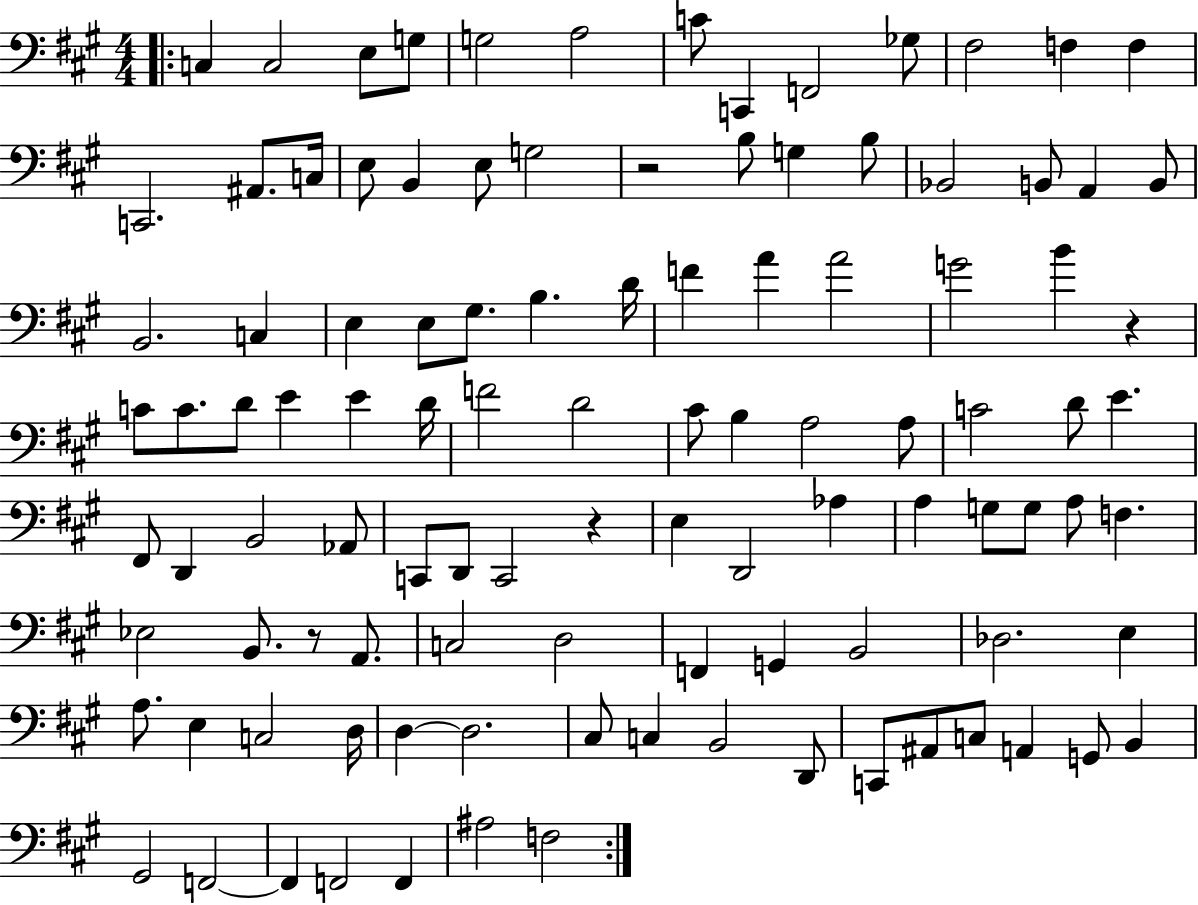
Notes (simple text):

C3/q C3/h E3/e G3/e G3/h A3/h C4/e C2/q F2/h Gb3/e F#3/h F3/q F3/q C2/h. A#2/e. C3/s E3/e B2/q E3/e G3/h R/h B3/e G3/q B3/e Bb2/h B2/e A2/q B2/e B2/h. C3/q E3/q E3/e G#3/e. B3/q. D4/s F4/q A4/q A4/h G4/h B4/q R/q C4/e C4/e. D4/e E4/q E4/q D4/s F4/h D4/h C#4/e B3/q A3/h A3/e C4/h D4/e E4/q. F#2/e D2/q B2/h Ab2/e C2/e D2/e C2/h R/q E3/q D2/h Ab3/q A3/q G3/e G3/e A3/e F3/q. Eb3/h B2/e. R/e A2/e. C3/h D3/h F2/q G2/q B2/h Db3/h. E3/q A3/e. E3/q C3/h D3/s D3/q D3/h. C#3/e C3/q B2/h D2/e C2/e A#2/e C3/e A2/q G2/e B2/q G#2/h F2/h F2/q F2/h F2/q A#3/h F3/h